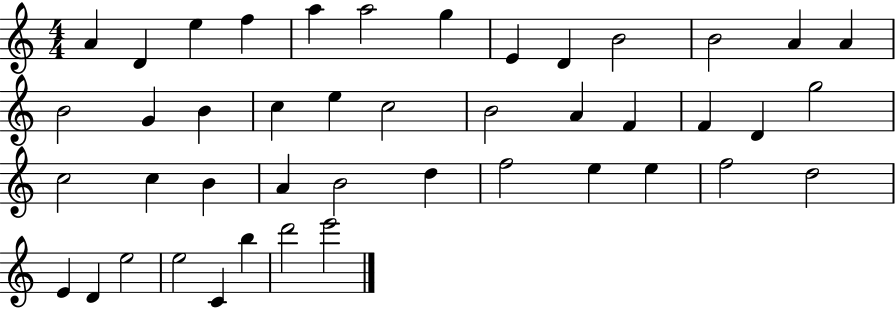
X:1
T:
M:4/4
L:1/8
K:C
A2 D2 e2 f2 | a2 a4 g2 | E2 D2 B4 | B4 A2 A2 |
B4 G2 B2 | c2 e2 c4 | B4 A2 F2 | F2 D2 g4 |
c4 c2 B2 | A2 B4 d2 | f4 e2 e2 | f4 d4 |
E2 D2 e4 | e4 C2 b2 | d'4 e'4 |]